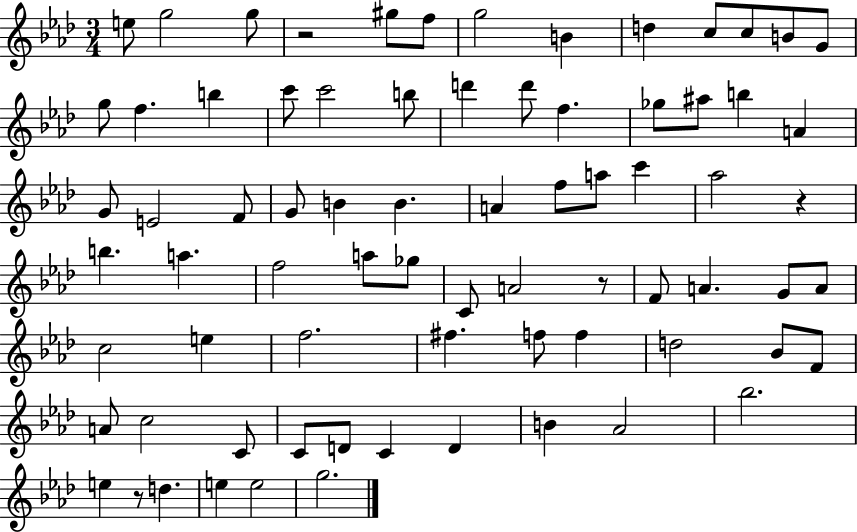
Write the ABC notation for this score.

X:1
T:
M:3/4
L:1/8
K:Ab
=e g4 g | z4 ^g f | g4 =B2 | =d2 c c =B G |
g f3 =b2 | c' c'4 =b | =d'2 =d' f3 | _g ^a =b2 =A2 |
G =E4 F | G =B2 =B3 | =A2 f =a c'2 | a4 z2 |
=b3 =a3 | f4 =a _g | C =A4 z | F =A3 G =A |
c4 =e2 | f6 | ^f3 =f =f2 | =d4 B F |
=A c4 C | C =D C2 =D2 | =B2 A4 | b6 |
=e2 z =d3 | =e2 =e4 | g6 |]